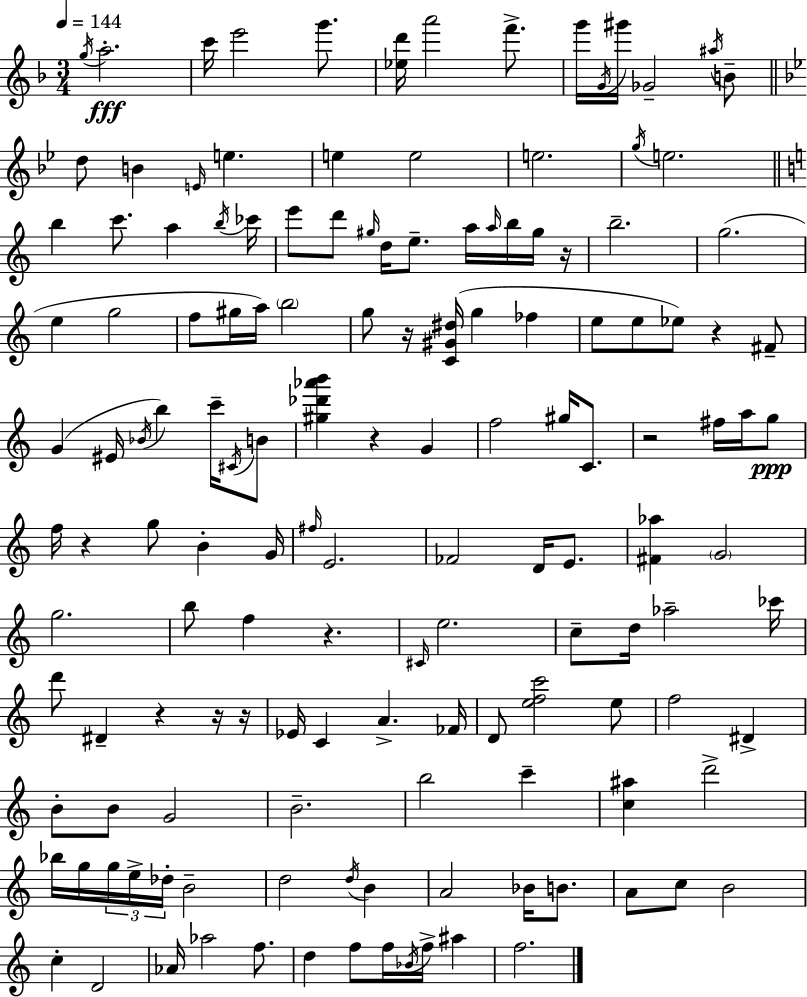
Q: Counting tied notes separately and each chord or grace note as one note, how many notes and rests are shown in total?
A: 144